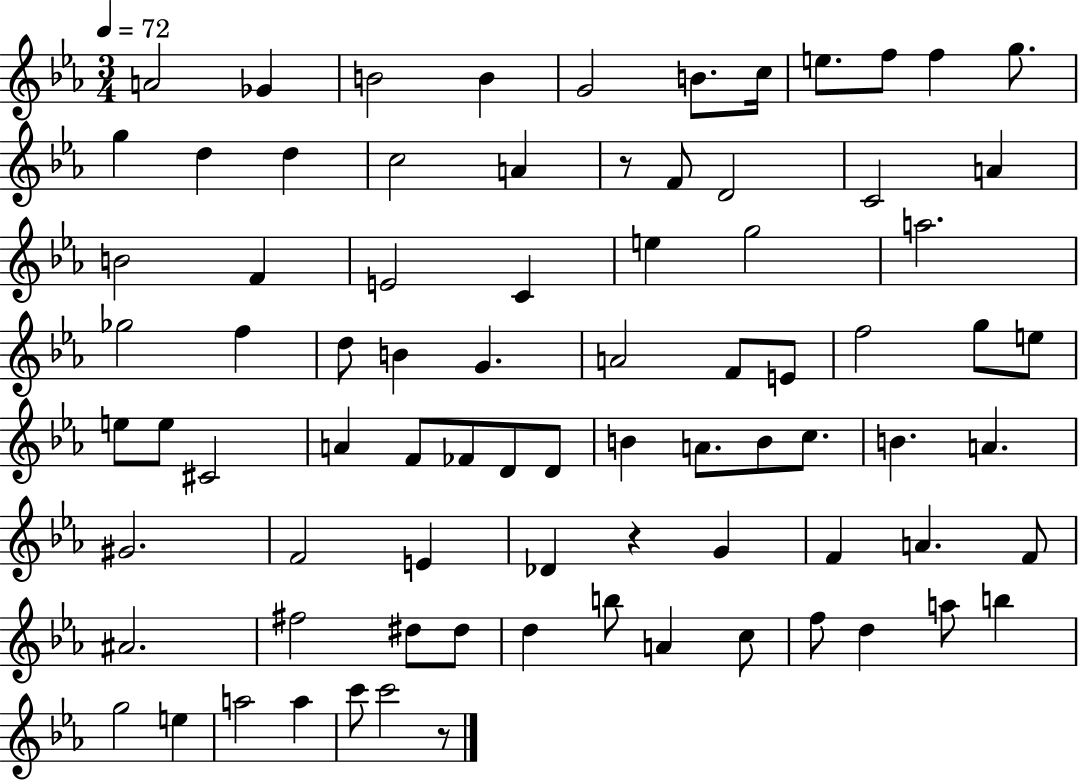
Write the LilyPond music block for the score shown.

{
  \clef treble
  \numericTimeSignature
  \time 3/4
  \key ees \major
  \tempo 4 = 72
  a'2 ges'4 | b'2 b'4 | g'2 b'8. c''16 | e''8. f''8 f''4 g''8. | \break g''4 d''4 d''4 | c''2 a'4 | r8 f'8 d'2 | c'2 a'4 | \break b'2 f'4 | e'2 c'4 | e''4 g''2 | a''2. | \break ges''2 f''4 | d''8 b'4 g'4. | a'2 f'8 e'8 | f''2 g''8 e''8 | \break e''8 e''8 cis'2 | a'4 f'8 fes'8 d'8 d'8 | b'4 a'8. b'8 c''8. | b'4. a'4. | \break gis'2. | f'2 e'4 | des'4 r4 g'4 | f'4 a'4. f'8 | \break ais'2. | fis''2 dis''8 dis''8 | d''4 b''8 a'4 c''8 | f''8 d''4 a''8 b''4 | \break g''2 e''4 | a''2 a''4 | c'''8 c'''2 r8 | \bar "|."
}